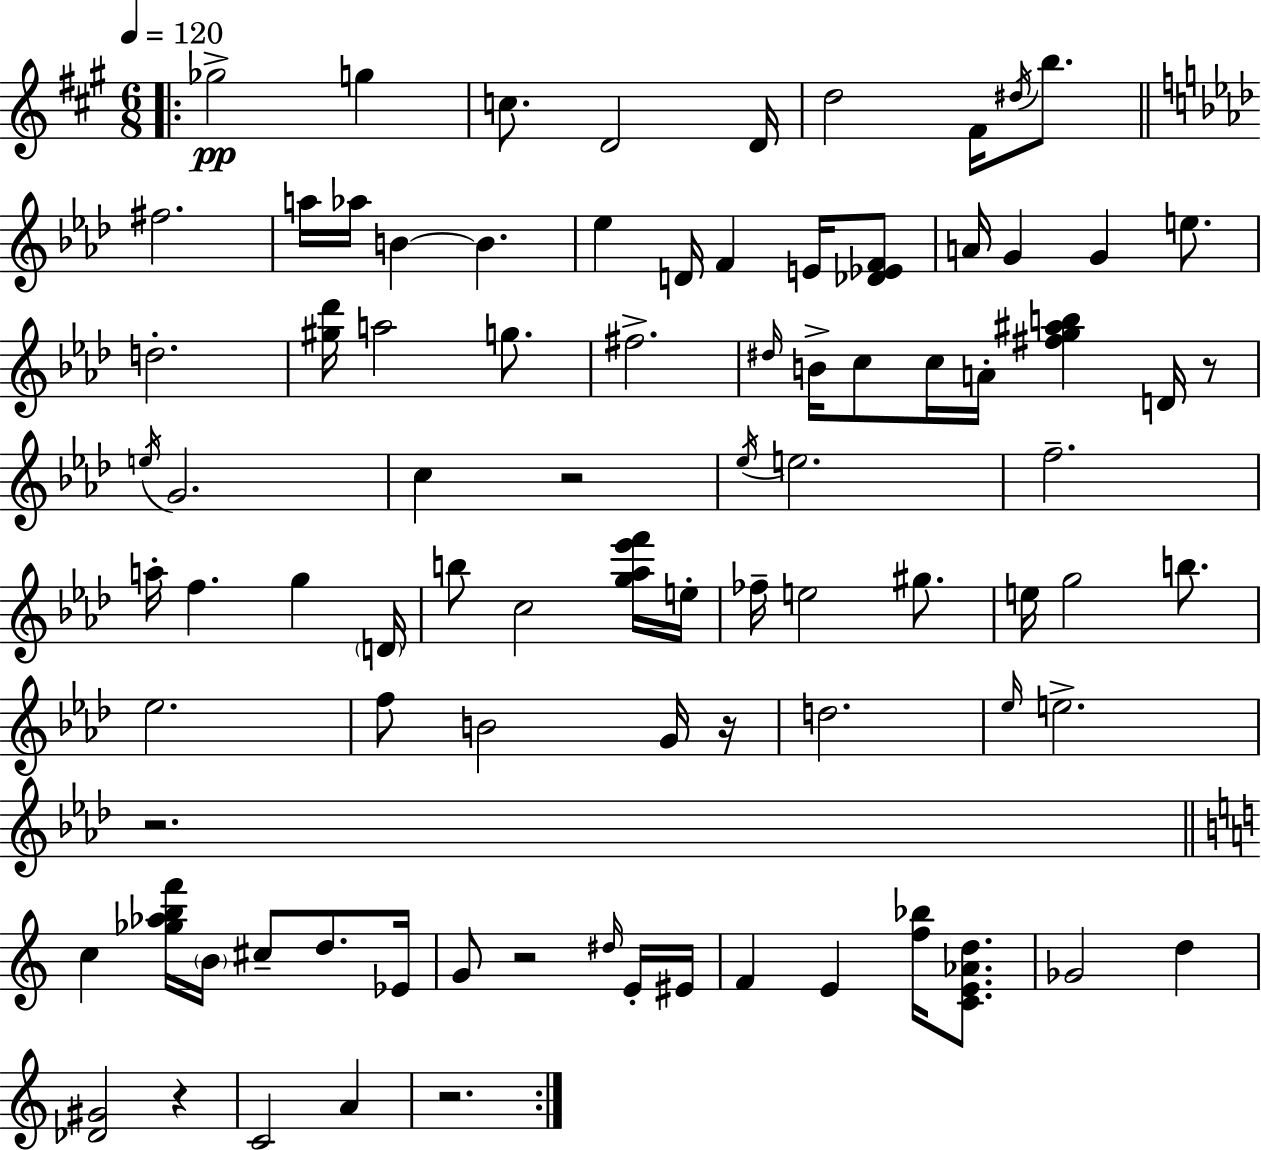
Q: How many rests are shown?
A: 7